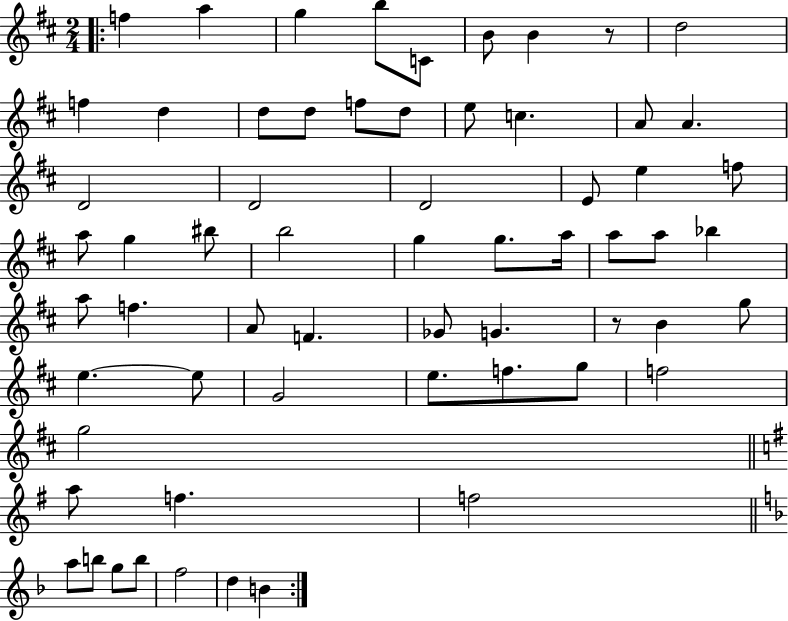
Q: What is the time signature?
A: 2/4